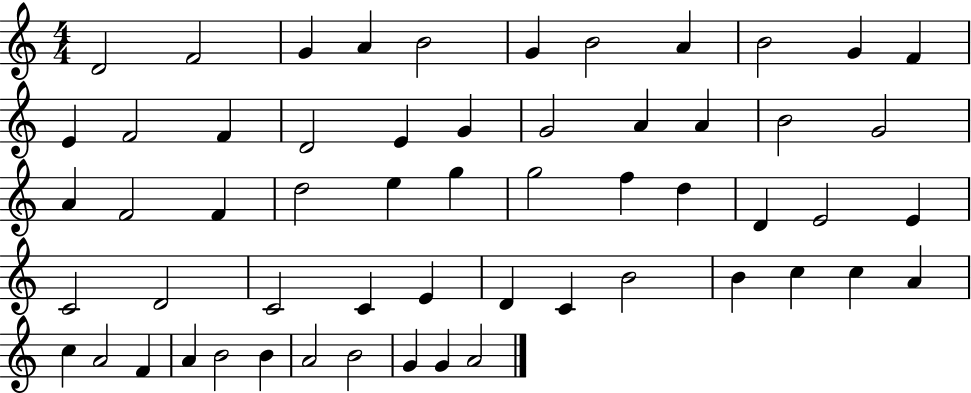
X:1
T:
M:4/4
L:1/8
K:C
D4 F4 | G2 A2 B4 | G2 B4 A2 | B4 G2 F2 |
E2 F4 F2 | D4 E2 G2 | G4 A2 A2 | B4 G4 |
A2 F4 F2 | d4 e2 g2 | g4 f2 d2 | D2 E4 E2 |
C4 D4 | C4 C2 E2 | D2 C2 B4 | B2 c2 c2 A2 |
c2 A4 F2 | A2 B4 B2 | A4 B4 | G2 G2 A4 |]